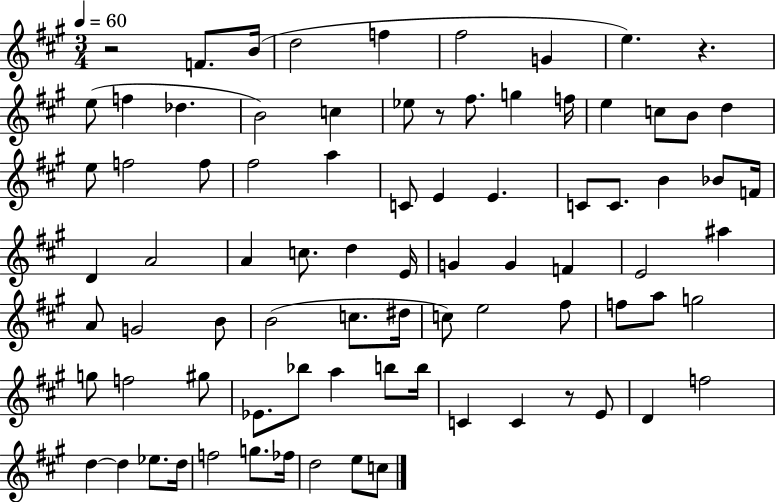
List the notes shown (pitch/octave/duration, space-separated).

R/h F4/e. B4/s D5/h F5/q F#5/h G4/q E5/q. R/q. E5/e F5/q Db5/q. B4/h C5/q Eb5/e R/e F#5/e. G5/q F5/s E5/q C5/e B4/e D5/q E5/e F5/h F5/e F#5/h A5/q C4/e E4/q E4/q. C4/e C4/e. B4/q Bb4/e F4/s D4/q A4/h A4/q C5/e. D5/q E4/s G4/q G4/q F4/q E4/h A#5/q A4/e G4/h B4/e B4/h C5/e. D#5/s C5/e E5/h F#5/e F5/e A5/e G5/h G5/e F5/h G#5/e Eb4/e. Bb5/e A5/q B5/e B5/s C4/q C4/q R/e E4/e D4/q F5/h D5/q D5/q Eb5/e. D5/s F5/h G5/e. Fb5/s D5/h E5/e C5/e